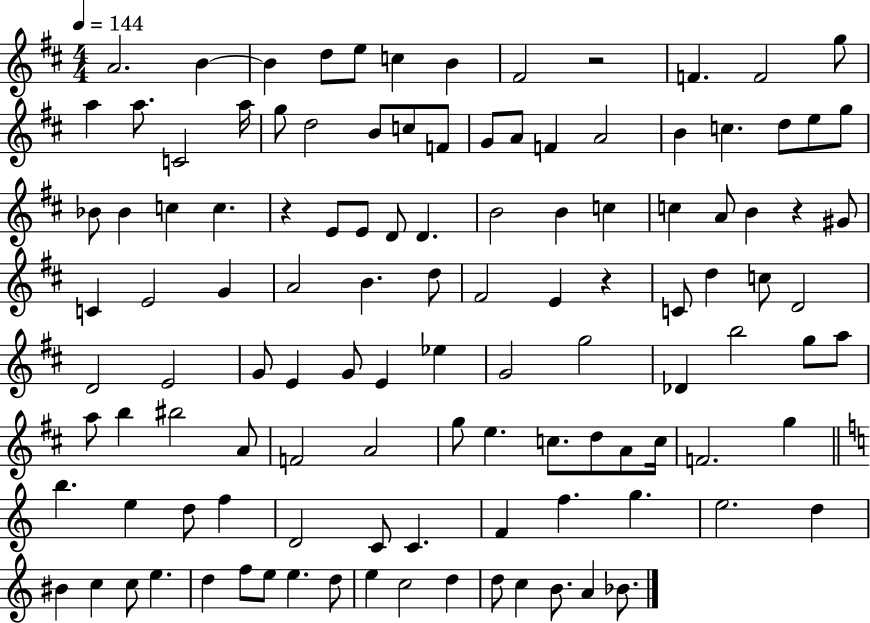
A4/h. B4/q B4/q D5/e E5/e C5/q B4/q F#4/h R/h F4/q. F4/h G5/e A5/q A5/e. C4/h A5/s G5/e D5/h B4/e C5/e F4/e G4/e A4/e F4/q A4/h B4/q C5/q. D5/e E5/e G5/e Bb4/e Bb4/q C5/q C5/q. R/q E4/e E4/e D4/e D4/q. B4/h B4/q C5/q C5/q A4/e B4/q R/q G#4/e C4/q E4/h G4/q A4/h B4/q. D5/e F#4/h E4/q R/q C4/e D5/q C5/e D4/h D4/h E4/h G4/e E4/q G4/e E4/q Eb5/q G4/h G5/h Db4/q B5/h G5/e A5/e A5/e B5/q B#5/h A4/e F4/h A4/h G5/e E5/q. C5/e. D5/e A4/e C5/s F4/h. G5/q B5/q. E5/q D5/e F5/q D4/h C4/e C4/q. F4/q F5/q. G5/q. E5/h. D5/q B#4/q C5/q C5/e E5/q. D5/q F5/e E5/e E5/q. D5/e E5/q C5/h D5/q D5/e C5/q B4/e. A4/q Bb4/e.